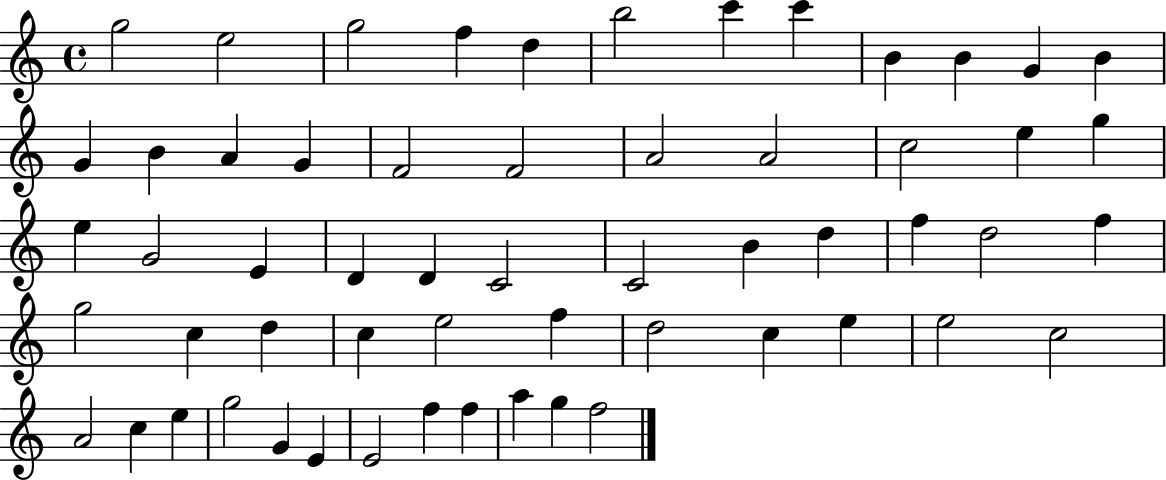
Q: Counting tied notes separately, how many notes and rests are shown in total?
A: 58